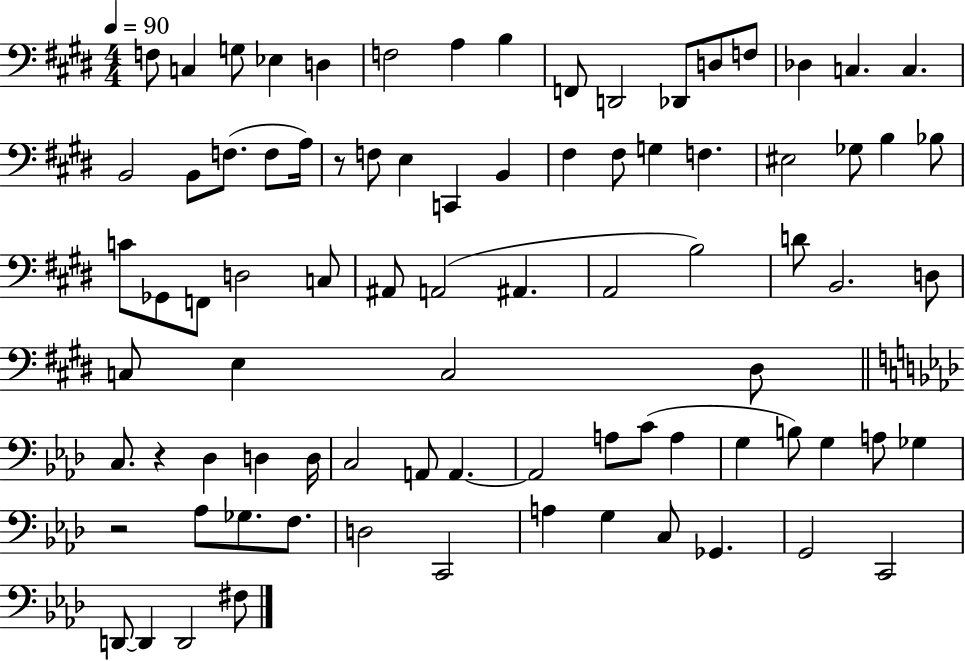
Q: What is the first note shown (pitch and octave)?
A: F3